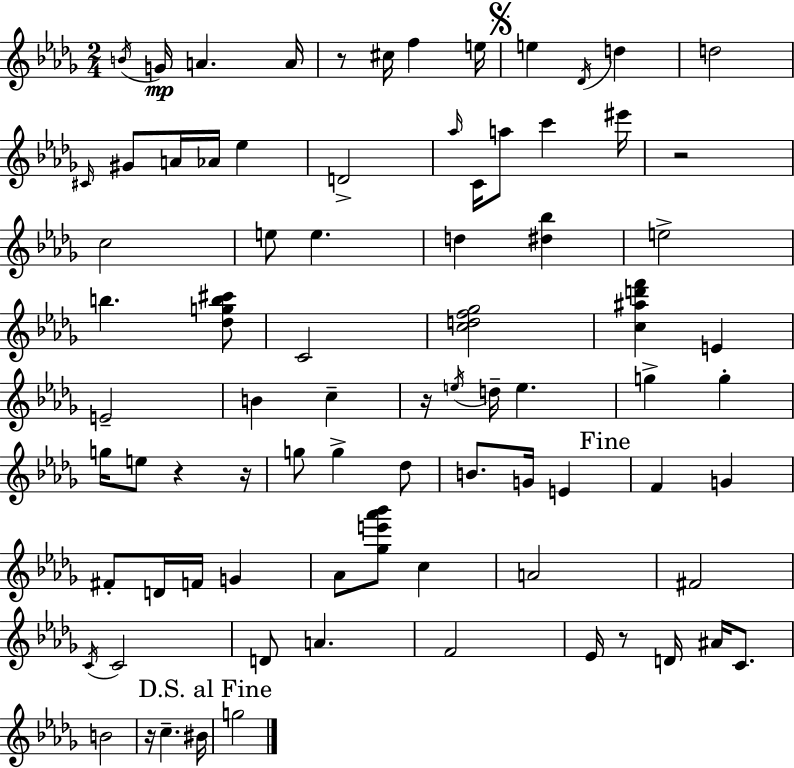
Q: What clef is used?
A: treble